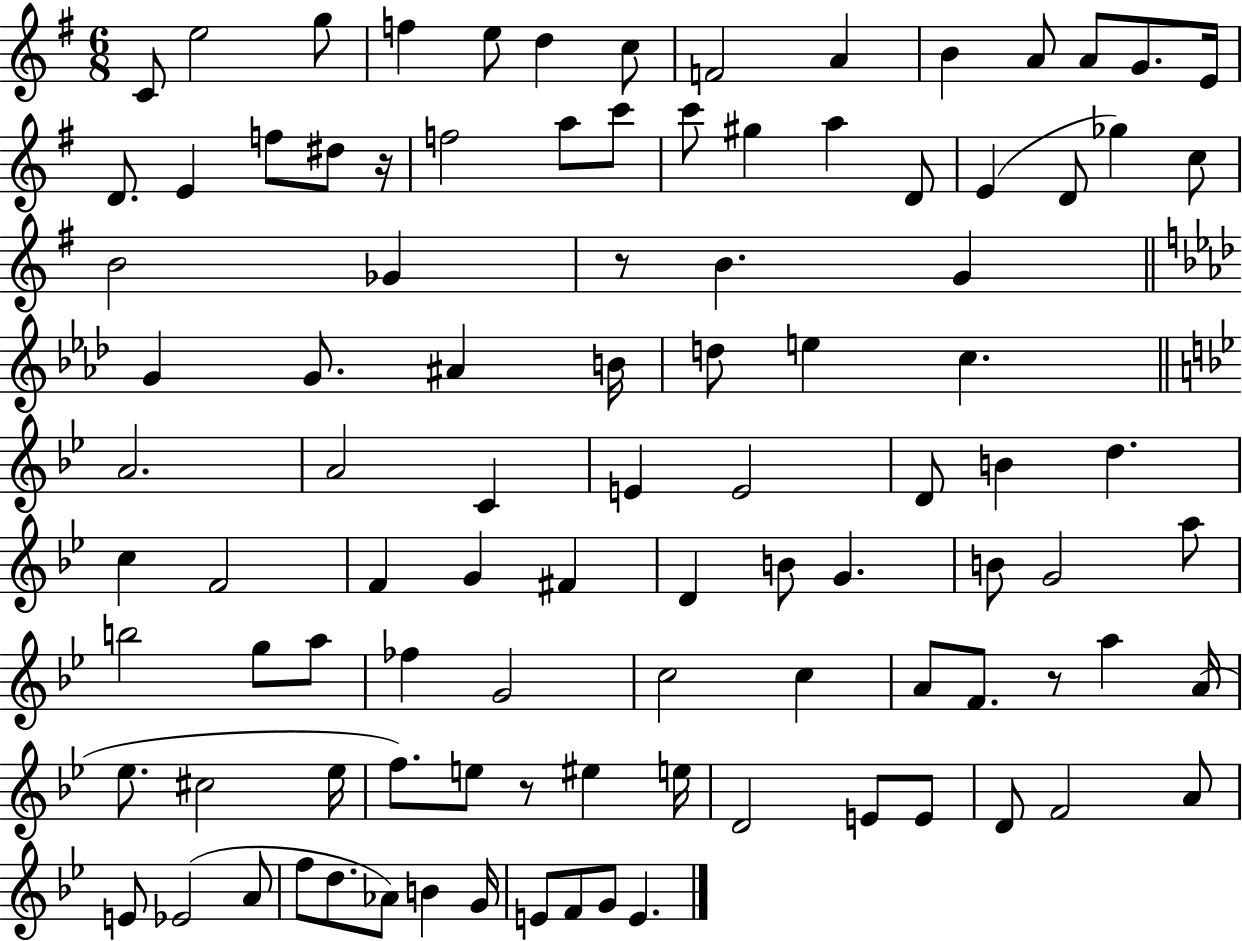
C4/e E5/h G5/e F5/q E5/e D5/q C5/e F4/h A4/q B4/q A4/e A4/e G4/e. E4/s D4/e. E4/q F5/e D#5/e R/s F5/h A5/e C6/e C6/e G#5/q A5/q D4/e E4/q D4/e Gb5/q C5/e B4/h Gb4/q R/e B4/q. G4/q G4/q G4/e. A#4/q B4/s D5/e E5/q C5/q. A4/h. A4/h C4/q E4/q E4/h D4/e B4/q D5/q. C5/q F4/h F4/q G4/q F#4/q D4/q B4/e G4/q. B4/e G4/h A5/e B5/h G5/e A5/e Fb5/q G4/h C5/h C5/q A4/e F4/e. R/e A5/q A4/s Eb5/e. C#5/h Eb5/s F5/e. E5/e R/e E#5/q E5/s D4/h E4/e E4/e D4/e F4/h A4/e E4/e Eb4/h A4/e F5/e D5/e. Ab4/e B4/q G4/s E4/e F4/e G4/e E4/q.